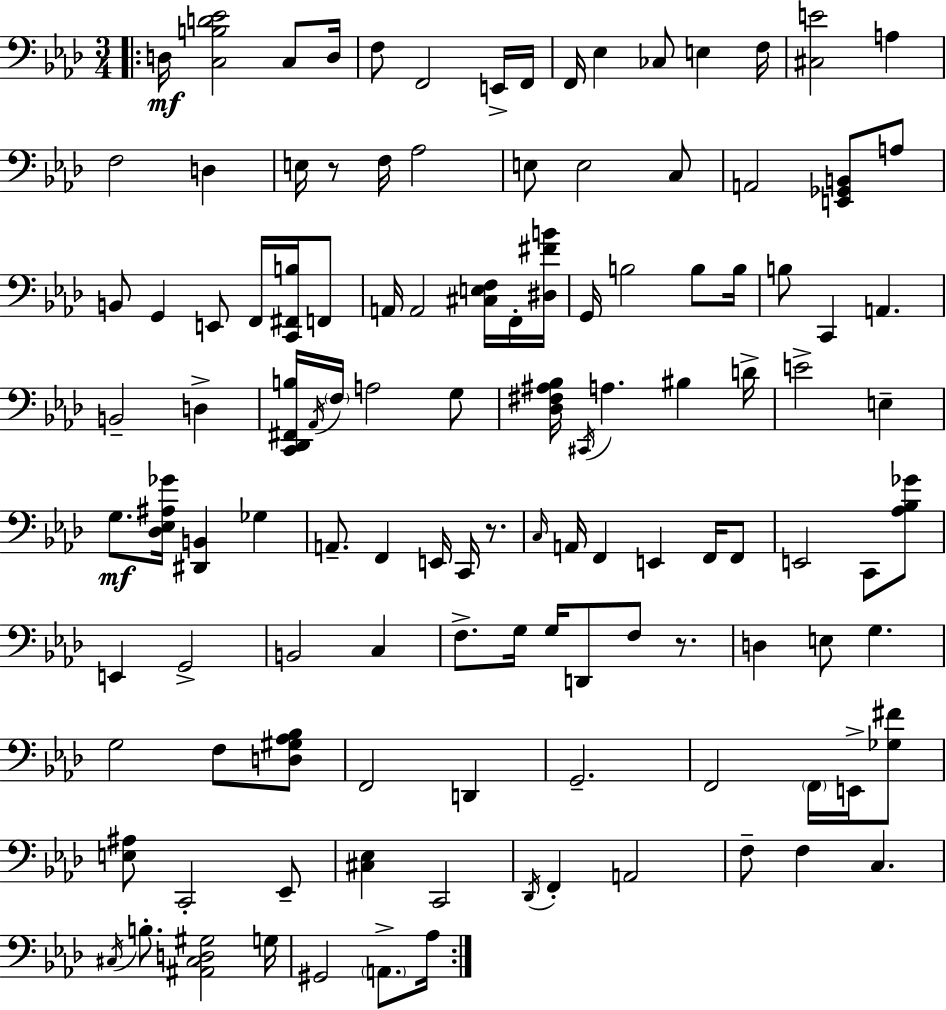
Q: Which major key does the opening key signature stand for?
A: Ab major